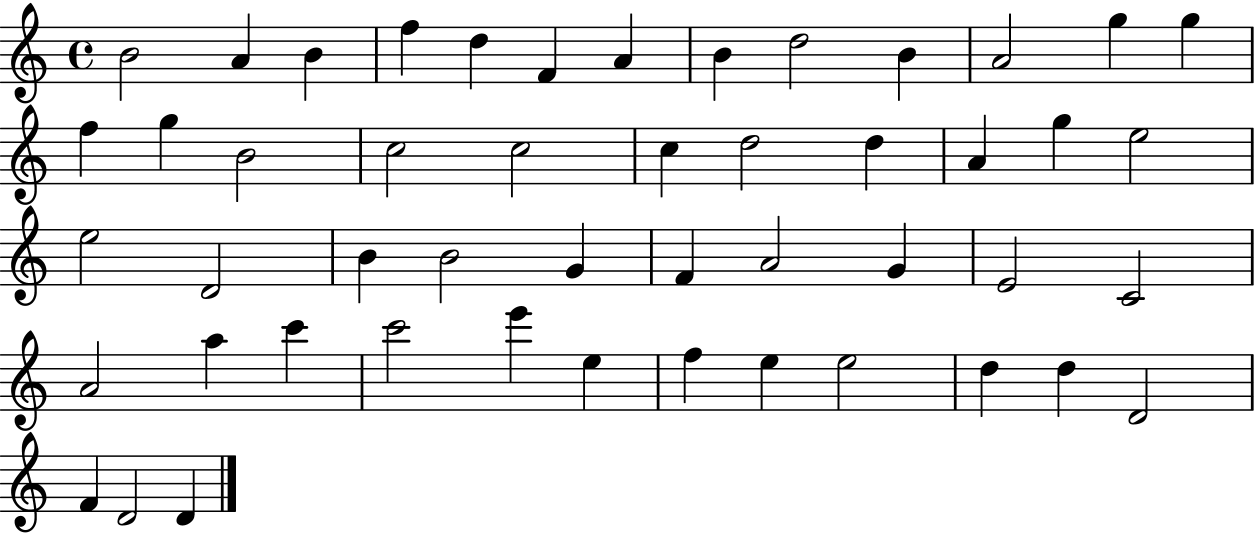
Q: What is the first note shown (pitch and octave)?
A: B4